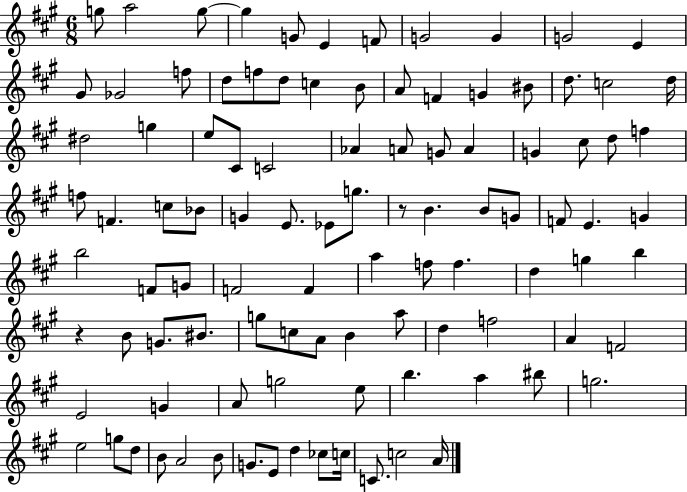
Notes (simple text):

G5/e A5/h G5/e G5/q G4/e E4/q F4/e G4/h G4/q G4/h E4/q G#4/e Gb4/h F5/e D5/e F5/e D5/e C5/q B4/e A4/e F4/q G4/q B#4/e D5/e. C5/h D5/s D#5/h G5/q E5/e C#4/e C4/h Ab4/q A4/e G4/e A4/q G4/q C#5/e D5/e F5/q F5/e F4/q. C5/e Bb4/e G4/q E4/e. Eb4/e G5/e. R/e B4/q. B4/e G4/e F4/e E4/q. G4/q B5/h F4/e G4/e F4/h F4/q A5/q F5/e F5/q. D5/q G5/q B5/q R/q B4/e G4/e. B#4/e. G5/e C5/e A4/e B4/q A5/e D5/q F5/h A4/q F4/h E4/h G4/q A4/e G5/h E5/e B5/q. A5/q B#5/e G5/h. E5/h G5/e D5/e B4/e A4/h B4/e G4/e. E4/e D5/q Cb5/e C5/s C4/e. C5/h A4/s